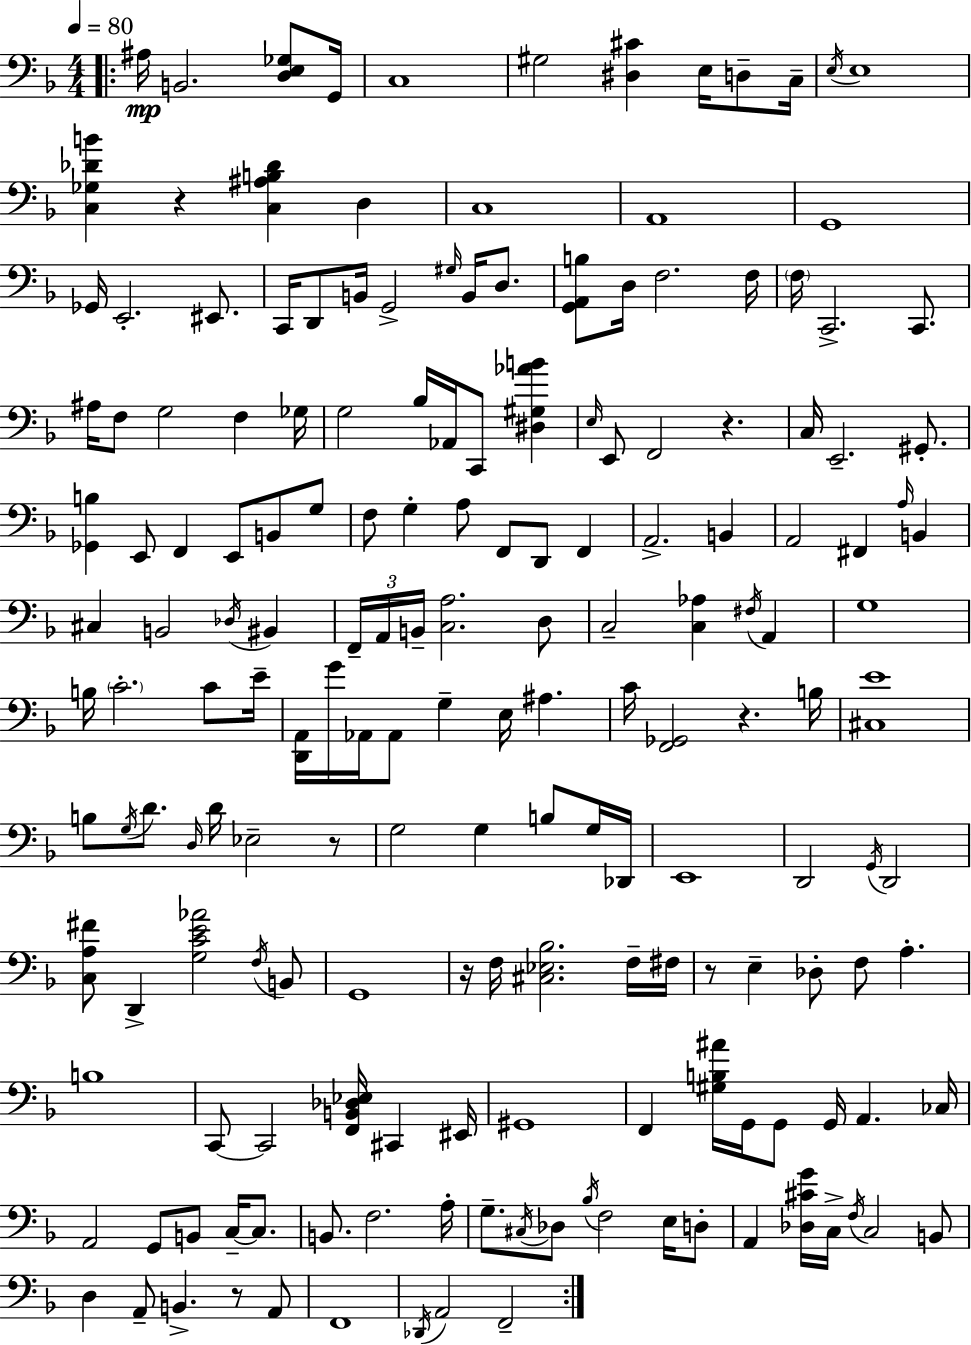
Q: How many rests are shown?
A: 7